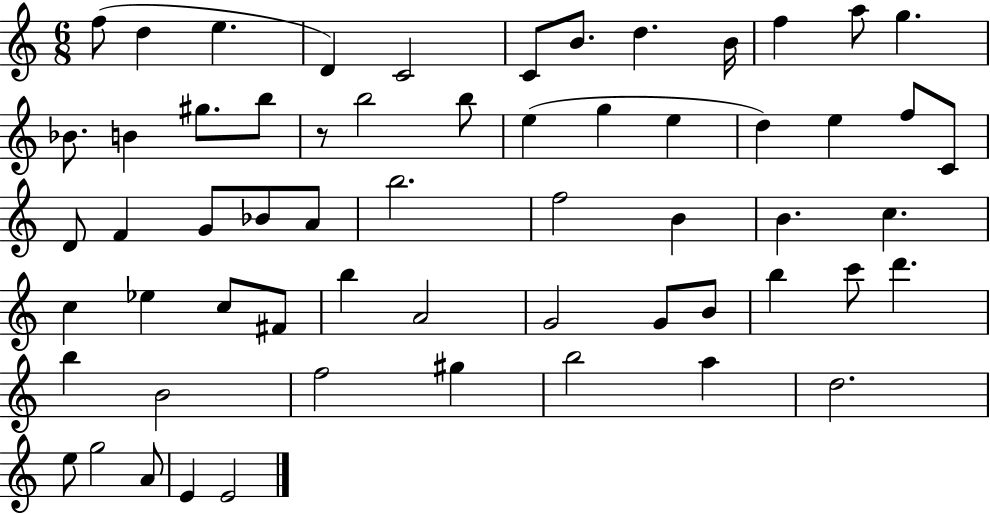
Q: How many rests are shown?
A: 1